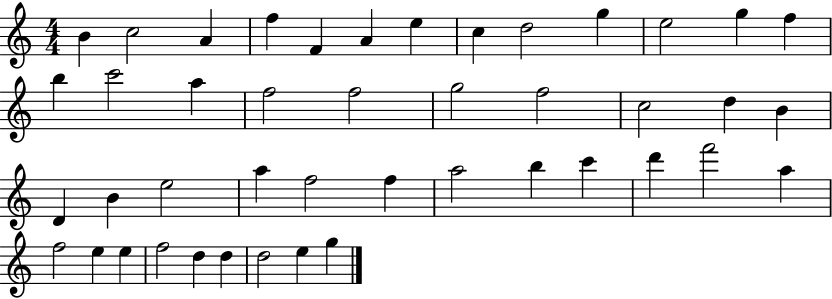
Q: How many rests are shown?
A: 0